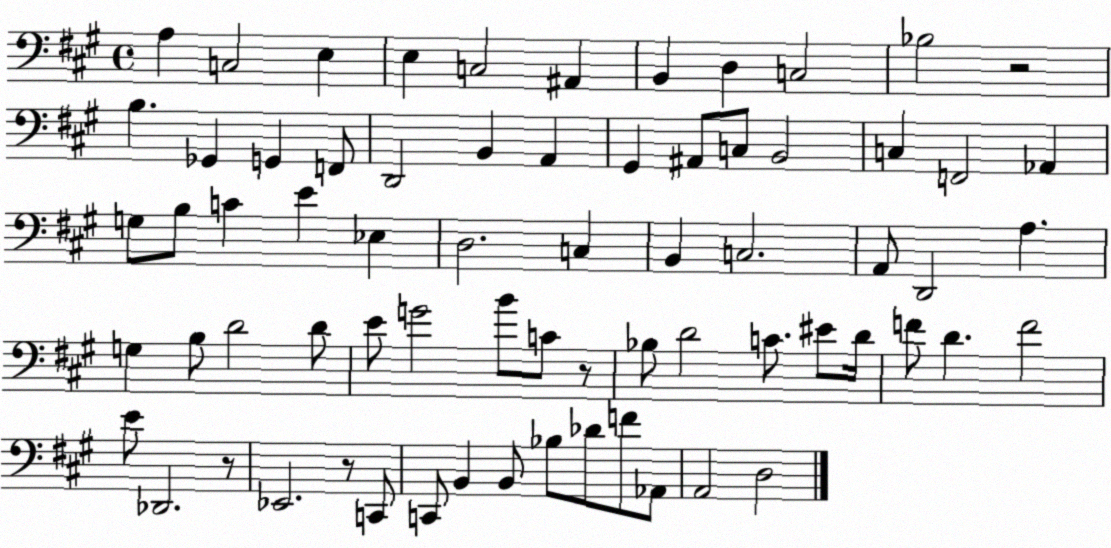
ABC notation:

X:1
T:
M:C
L:1/8
K:A clef=bass
A,2 =C,4 E,2 | E,2 =C,4 ^A,,2 | B,,2 D,2 =C,4 | _B,4 z4 |
B,3 _G,,2 =G,,2 =F,, | D,,4 B,,2 A,,2 | G,,2 ^A,, =C, B,,4 | =C,2 =F,,4 _A,,2 |
=G, B, =C2 E2 _E,2 | D,6 =C,2 | B,,2 =C,6 | A,, D,,4 A,3 |
=G,2 B, D4 D | E =G4 B =C z | _B, D4 =C3/2 ^E D/2 | =F D3 =F4 |
E _D,,6 z | _E,,6 z =C,, | =C,, B,,2 B,, _B, _D =F _A,, | A,,4 D,4 |]